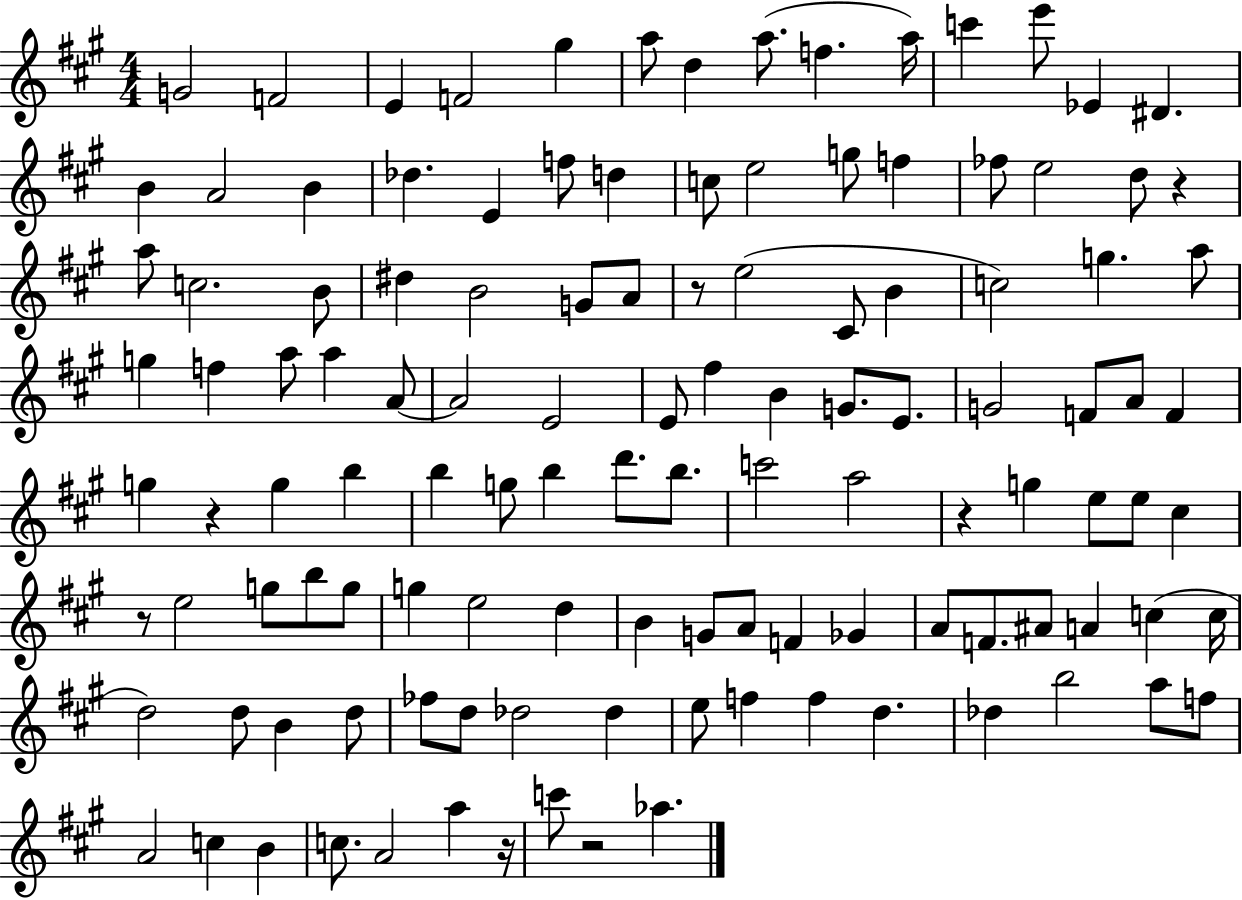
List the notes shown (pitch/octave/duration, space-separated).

G4/h F4/h E4/q F4/h G#5/q A5/e D5/q A5/e. F5/q. A5/s C6/q E6/e Eb4/q D#4/q. B4/q A4/h B4/q Db5/q. E4/q F5/e D5/q C5/e E5/h G5/e F5/q Fb5/e E5/h D5/e R/q A5/e C5/h. B4/e D#5/q B4/h G4/e A4/e R/e E5/h C#4/e B4/q C5/h G5/q. A5/e G5/q F5/q A5/e A5/q A4/e A4/h E4/h E4/e F#5/q B4/q G4/e. E4/e. G4/h F4/e A4/e F4/q G5/q R/q G5/q B5/q B5/q G5/e B5/q D6/e. B5/e. C6/h A5/h R/q G5/q E5/e E5/e C#5/q R/e E5/h G5/e B5/e G5/e G5/q E5/h D5/q B4/q G4/e A4/e F4/q Gb4/q A4/e F4/e. A#4/e A4/q C5/q C5/s D5/h D5/e B4/q D5/e Fb5/e D5/e Db5/h Db5/q E5/e F5/q F5/q D5/q. Db5/q B5/h A5/e F5/e A4/h C5/q B4/q C5/e. A4/h A5/q R/s C6/e R/h Ab5/q.